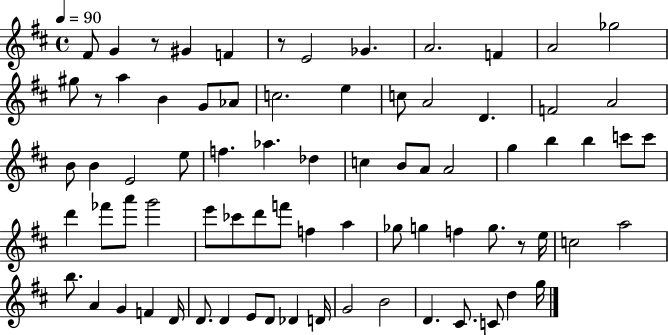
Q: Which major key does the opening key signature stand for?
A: D major